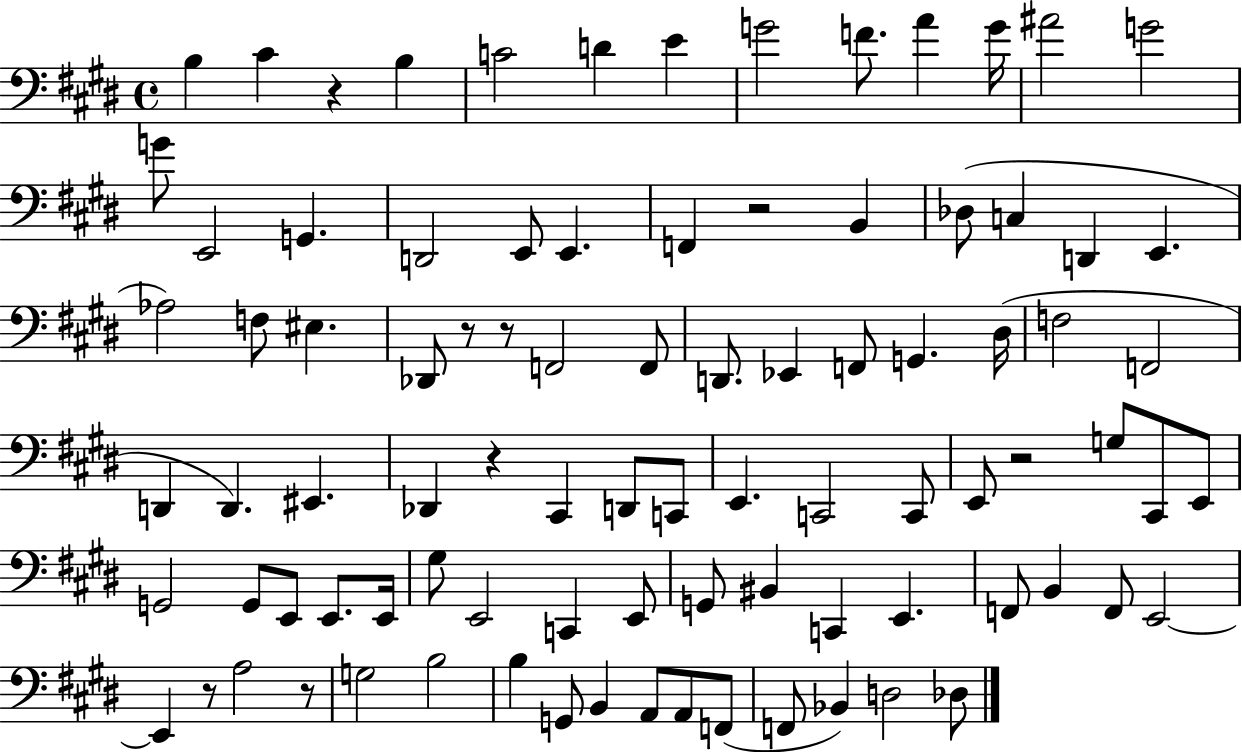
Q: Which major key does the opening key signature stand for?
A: E major